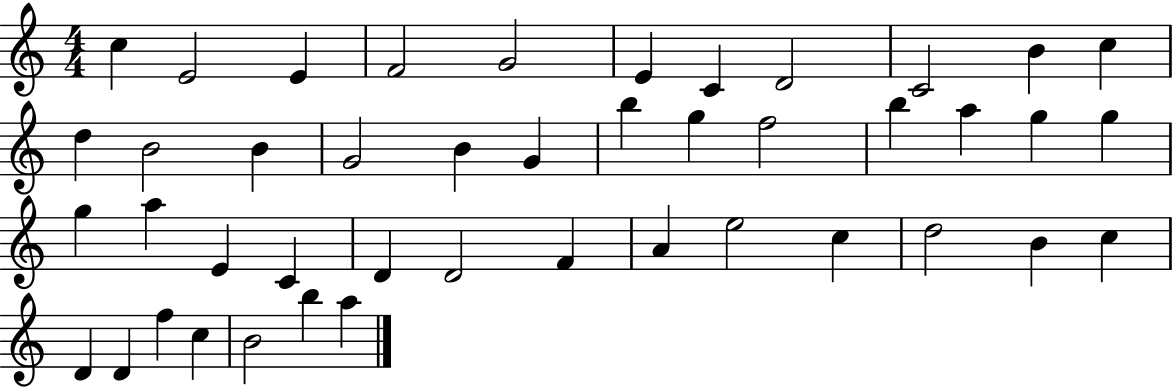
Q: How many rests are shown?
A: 0